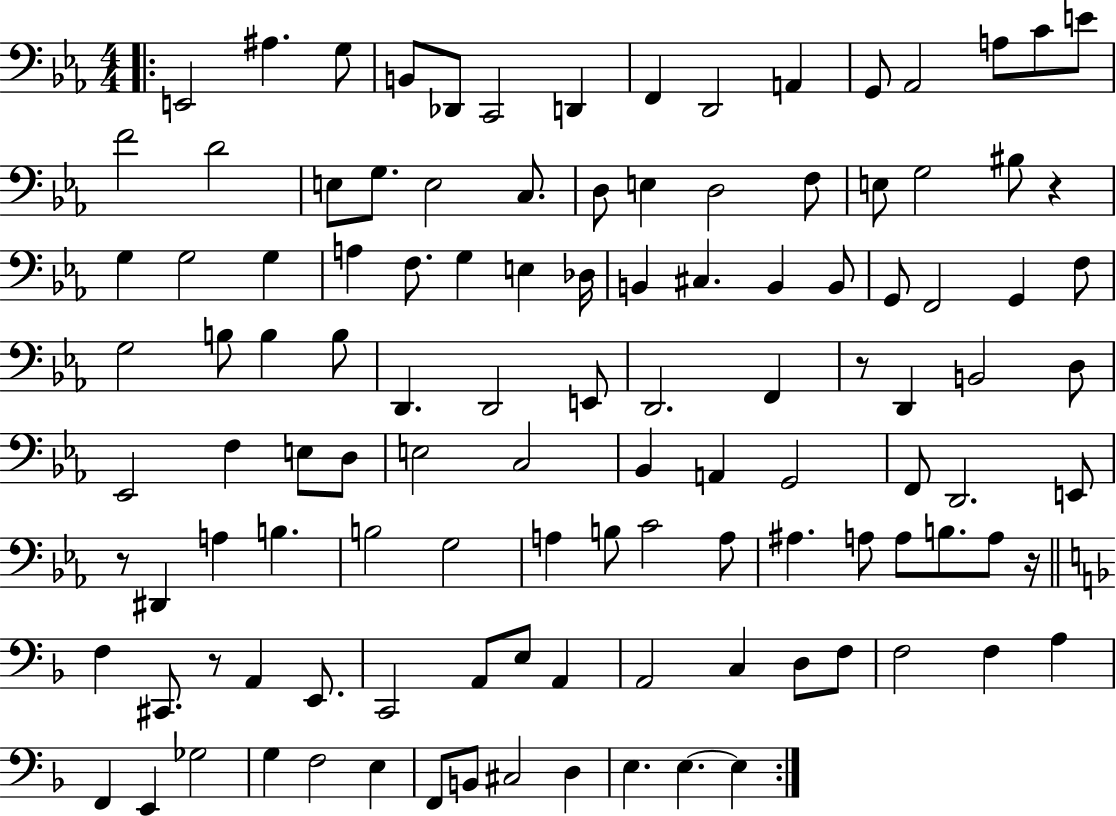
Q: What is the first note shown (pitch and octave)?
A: E2